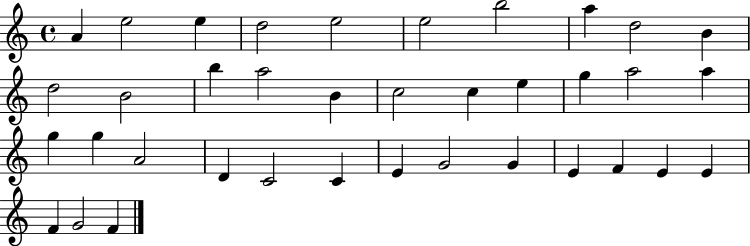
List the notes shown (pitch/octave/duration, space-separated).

A4/q E5/h E5/q D5/h E5/h E5/h B5/h A5/q D5/h B4/q D5/h B4/h B5/q A5/h B4/q C5/h C5/q E5/q G5/q A5/h A5/q G5/q G5/q A4/h D4/q C4/h C4/q E4/q G4/h G4/q E4/q F4/q E4/q E4/q F4/q G4/h F4/q